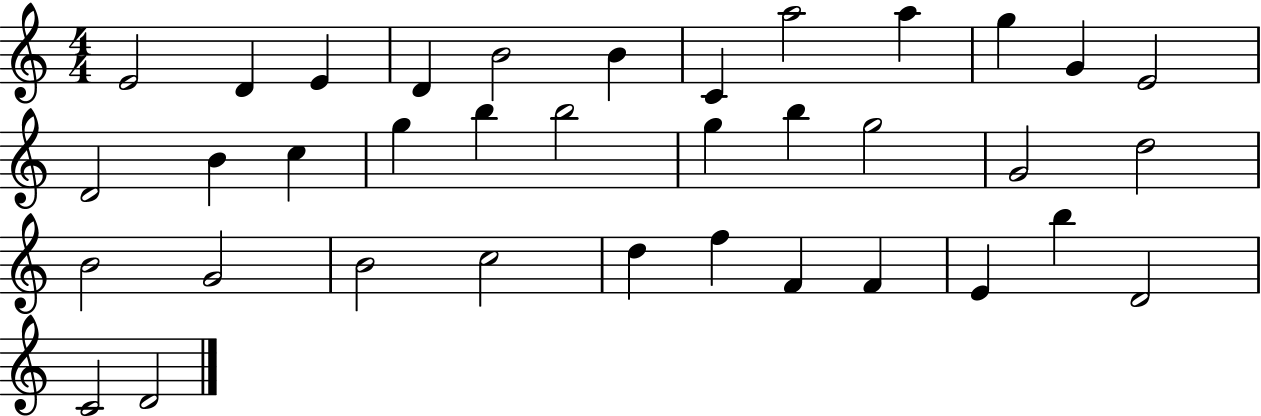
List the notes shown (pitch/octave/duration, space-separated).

E4/h D4/q E4/q D4/q B4/h B4/q C4/q A5/h A5/q G5/q G4/q E4/h D4/h B4/q C5/q G5/q B5/q B5/h G5/q B5/q G5/h G4/h D5/h B4/h G4/h B4/h C5/h D5/q F5/q F4/q F4/q E4/q B5/q D4/h C4/h D4/h